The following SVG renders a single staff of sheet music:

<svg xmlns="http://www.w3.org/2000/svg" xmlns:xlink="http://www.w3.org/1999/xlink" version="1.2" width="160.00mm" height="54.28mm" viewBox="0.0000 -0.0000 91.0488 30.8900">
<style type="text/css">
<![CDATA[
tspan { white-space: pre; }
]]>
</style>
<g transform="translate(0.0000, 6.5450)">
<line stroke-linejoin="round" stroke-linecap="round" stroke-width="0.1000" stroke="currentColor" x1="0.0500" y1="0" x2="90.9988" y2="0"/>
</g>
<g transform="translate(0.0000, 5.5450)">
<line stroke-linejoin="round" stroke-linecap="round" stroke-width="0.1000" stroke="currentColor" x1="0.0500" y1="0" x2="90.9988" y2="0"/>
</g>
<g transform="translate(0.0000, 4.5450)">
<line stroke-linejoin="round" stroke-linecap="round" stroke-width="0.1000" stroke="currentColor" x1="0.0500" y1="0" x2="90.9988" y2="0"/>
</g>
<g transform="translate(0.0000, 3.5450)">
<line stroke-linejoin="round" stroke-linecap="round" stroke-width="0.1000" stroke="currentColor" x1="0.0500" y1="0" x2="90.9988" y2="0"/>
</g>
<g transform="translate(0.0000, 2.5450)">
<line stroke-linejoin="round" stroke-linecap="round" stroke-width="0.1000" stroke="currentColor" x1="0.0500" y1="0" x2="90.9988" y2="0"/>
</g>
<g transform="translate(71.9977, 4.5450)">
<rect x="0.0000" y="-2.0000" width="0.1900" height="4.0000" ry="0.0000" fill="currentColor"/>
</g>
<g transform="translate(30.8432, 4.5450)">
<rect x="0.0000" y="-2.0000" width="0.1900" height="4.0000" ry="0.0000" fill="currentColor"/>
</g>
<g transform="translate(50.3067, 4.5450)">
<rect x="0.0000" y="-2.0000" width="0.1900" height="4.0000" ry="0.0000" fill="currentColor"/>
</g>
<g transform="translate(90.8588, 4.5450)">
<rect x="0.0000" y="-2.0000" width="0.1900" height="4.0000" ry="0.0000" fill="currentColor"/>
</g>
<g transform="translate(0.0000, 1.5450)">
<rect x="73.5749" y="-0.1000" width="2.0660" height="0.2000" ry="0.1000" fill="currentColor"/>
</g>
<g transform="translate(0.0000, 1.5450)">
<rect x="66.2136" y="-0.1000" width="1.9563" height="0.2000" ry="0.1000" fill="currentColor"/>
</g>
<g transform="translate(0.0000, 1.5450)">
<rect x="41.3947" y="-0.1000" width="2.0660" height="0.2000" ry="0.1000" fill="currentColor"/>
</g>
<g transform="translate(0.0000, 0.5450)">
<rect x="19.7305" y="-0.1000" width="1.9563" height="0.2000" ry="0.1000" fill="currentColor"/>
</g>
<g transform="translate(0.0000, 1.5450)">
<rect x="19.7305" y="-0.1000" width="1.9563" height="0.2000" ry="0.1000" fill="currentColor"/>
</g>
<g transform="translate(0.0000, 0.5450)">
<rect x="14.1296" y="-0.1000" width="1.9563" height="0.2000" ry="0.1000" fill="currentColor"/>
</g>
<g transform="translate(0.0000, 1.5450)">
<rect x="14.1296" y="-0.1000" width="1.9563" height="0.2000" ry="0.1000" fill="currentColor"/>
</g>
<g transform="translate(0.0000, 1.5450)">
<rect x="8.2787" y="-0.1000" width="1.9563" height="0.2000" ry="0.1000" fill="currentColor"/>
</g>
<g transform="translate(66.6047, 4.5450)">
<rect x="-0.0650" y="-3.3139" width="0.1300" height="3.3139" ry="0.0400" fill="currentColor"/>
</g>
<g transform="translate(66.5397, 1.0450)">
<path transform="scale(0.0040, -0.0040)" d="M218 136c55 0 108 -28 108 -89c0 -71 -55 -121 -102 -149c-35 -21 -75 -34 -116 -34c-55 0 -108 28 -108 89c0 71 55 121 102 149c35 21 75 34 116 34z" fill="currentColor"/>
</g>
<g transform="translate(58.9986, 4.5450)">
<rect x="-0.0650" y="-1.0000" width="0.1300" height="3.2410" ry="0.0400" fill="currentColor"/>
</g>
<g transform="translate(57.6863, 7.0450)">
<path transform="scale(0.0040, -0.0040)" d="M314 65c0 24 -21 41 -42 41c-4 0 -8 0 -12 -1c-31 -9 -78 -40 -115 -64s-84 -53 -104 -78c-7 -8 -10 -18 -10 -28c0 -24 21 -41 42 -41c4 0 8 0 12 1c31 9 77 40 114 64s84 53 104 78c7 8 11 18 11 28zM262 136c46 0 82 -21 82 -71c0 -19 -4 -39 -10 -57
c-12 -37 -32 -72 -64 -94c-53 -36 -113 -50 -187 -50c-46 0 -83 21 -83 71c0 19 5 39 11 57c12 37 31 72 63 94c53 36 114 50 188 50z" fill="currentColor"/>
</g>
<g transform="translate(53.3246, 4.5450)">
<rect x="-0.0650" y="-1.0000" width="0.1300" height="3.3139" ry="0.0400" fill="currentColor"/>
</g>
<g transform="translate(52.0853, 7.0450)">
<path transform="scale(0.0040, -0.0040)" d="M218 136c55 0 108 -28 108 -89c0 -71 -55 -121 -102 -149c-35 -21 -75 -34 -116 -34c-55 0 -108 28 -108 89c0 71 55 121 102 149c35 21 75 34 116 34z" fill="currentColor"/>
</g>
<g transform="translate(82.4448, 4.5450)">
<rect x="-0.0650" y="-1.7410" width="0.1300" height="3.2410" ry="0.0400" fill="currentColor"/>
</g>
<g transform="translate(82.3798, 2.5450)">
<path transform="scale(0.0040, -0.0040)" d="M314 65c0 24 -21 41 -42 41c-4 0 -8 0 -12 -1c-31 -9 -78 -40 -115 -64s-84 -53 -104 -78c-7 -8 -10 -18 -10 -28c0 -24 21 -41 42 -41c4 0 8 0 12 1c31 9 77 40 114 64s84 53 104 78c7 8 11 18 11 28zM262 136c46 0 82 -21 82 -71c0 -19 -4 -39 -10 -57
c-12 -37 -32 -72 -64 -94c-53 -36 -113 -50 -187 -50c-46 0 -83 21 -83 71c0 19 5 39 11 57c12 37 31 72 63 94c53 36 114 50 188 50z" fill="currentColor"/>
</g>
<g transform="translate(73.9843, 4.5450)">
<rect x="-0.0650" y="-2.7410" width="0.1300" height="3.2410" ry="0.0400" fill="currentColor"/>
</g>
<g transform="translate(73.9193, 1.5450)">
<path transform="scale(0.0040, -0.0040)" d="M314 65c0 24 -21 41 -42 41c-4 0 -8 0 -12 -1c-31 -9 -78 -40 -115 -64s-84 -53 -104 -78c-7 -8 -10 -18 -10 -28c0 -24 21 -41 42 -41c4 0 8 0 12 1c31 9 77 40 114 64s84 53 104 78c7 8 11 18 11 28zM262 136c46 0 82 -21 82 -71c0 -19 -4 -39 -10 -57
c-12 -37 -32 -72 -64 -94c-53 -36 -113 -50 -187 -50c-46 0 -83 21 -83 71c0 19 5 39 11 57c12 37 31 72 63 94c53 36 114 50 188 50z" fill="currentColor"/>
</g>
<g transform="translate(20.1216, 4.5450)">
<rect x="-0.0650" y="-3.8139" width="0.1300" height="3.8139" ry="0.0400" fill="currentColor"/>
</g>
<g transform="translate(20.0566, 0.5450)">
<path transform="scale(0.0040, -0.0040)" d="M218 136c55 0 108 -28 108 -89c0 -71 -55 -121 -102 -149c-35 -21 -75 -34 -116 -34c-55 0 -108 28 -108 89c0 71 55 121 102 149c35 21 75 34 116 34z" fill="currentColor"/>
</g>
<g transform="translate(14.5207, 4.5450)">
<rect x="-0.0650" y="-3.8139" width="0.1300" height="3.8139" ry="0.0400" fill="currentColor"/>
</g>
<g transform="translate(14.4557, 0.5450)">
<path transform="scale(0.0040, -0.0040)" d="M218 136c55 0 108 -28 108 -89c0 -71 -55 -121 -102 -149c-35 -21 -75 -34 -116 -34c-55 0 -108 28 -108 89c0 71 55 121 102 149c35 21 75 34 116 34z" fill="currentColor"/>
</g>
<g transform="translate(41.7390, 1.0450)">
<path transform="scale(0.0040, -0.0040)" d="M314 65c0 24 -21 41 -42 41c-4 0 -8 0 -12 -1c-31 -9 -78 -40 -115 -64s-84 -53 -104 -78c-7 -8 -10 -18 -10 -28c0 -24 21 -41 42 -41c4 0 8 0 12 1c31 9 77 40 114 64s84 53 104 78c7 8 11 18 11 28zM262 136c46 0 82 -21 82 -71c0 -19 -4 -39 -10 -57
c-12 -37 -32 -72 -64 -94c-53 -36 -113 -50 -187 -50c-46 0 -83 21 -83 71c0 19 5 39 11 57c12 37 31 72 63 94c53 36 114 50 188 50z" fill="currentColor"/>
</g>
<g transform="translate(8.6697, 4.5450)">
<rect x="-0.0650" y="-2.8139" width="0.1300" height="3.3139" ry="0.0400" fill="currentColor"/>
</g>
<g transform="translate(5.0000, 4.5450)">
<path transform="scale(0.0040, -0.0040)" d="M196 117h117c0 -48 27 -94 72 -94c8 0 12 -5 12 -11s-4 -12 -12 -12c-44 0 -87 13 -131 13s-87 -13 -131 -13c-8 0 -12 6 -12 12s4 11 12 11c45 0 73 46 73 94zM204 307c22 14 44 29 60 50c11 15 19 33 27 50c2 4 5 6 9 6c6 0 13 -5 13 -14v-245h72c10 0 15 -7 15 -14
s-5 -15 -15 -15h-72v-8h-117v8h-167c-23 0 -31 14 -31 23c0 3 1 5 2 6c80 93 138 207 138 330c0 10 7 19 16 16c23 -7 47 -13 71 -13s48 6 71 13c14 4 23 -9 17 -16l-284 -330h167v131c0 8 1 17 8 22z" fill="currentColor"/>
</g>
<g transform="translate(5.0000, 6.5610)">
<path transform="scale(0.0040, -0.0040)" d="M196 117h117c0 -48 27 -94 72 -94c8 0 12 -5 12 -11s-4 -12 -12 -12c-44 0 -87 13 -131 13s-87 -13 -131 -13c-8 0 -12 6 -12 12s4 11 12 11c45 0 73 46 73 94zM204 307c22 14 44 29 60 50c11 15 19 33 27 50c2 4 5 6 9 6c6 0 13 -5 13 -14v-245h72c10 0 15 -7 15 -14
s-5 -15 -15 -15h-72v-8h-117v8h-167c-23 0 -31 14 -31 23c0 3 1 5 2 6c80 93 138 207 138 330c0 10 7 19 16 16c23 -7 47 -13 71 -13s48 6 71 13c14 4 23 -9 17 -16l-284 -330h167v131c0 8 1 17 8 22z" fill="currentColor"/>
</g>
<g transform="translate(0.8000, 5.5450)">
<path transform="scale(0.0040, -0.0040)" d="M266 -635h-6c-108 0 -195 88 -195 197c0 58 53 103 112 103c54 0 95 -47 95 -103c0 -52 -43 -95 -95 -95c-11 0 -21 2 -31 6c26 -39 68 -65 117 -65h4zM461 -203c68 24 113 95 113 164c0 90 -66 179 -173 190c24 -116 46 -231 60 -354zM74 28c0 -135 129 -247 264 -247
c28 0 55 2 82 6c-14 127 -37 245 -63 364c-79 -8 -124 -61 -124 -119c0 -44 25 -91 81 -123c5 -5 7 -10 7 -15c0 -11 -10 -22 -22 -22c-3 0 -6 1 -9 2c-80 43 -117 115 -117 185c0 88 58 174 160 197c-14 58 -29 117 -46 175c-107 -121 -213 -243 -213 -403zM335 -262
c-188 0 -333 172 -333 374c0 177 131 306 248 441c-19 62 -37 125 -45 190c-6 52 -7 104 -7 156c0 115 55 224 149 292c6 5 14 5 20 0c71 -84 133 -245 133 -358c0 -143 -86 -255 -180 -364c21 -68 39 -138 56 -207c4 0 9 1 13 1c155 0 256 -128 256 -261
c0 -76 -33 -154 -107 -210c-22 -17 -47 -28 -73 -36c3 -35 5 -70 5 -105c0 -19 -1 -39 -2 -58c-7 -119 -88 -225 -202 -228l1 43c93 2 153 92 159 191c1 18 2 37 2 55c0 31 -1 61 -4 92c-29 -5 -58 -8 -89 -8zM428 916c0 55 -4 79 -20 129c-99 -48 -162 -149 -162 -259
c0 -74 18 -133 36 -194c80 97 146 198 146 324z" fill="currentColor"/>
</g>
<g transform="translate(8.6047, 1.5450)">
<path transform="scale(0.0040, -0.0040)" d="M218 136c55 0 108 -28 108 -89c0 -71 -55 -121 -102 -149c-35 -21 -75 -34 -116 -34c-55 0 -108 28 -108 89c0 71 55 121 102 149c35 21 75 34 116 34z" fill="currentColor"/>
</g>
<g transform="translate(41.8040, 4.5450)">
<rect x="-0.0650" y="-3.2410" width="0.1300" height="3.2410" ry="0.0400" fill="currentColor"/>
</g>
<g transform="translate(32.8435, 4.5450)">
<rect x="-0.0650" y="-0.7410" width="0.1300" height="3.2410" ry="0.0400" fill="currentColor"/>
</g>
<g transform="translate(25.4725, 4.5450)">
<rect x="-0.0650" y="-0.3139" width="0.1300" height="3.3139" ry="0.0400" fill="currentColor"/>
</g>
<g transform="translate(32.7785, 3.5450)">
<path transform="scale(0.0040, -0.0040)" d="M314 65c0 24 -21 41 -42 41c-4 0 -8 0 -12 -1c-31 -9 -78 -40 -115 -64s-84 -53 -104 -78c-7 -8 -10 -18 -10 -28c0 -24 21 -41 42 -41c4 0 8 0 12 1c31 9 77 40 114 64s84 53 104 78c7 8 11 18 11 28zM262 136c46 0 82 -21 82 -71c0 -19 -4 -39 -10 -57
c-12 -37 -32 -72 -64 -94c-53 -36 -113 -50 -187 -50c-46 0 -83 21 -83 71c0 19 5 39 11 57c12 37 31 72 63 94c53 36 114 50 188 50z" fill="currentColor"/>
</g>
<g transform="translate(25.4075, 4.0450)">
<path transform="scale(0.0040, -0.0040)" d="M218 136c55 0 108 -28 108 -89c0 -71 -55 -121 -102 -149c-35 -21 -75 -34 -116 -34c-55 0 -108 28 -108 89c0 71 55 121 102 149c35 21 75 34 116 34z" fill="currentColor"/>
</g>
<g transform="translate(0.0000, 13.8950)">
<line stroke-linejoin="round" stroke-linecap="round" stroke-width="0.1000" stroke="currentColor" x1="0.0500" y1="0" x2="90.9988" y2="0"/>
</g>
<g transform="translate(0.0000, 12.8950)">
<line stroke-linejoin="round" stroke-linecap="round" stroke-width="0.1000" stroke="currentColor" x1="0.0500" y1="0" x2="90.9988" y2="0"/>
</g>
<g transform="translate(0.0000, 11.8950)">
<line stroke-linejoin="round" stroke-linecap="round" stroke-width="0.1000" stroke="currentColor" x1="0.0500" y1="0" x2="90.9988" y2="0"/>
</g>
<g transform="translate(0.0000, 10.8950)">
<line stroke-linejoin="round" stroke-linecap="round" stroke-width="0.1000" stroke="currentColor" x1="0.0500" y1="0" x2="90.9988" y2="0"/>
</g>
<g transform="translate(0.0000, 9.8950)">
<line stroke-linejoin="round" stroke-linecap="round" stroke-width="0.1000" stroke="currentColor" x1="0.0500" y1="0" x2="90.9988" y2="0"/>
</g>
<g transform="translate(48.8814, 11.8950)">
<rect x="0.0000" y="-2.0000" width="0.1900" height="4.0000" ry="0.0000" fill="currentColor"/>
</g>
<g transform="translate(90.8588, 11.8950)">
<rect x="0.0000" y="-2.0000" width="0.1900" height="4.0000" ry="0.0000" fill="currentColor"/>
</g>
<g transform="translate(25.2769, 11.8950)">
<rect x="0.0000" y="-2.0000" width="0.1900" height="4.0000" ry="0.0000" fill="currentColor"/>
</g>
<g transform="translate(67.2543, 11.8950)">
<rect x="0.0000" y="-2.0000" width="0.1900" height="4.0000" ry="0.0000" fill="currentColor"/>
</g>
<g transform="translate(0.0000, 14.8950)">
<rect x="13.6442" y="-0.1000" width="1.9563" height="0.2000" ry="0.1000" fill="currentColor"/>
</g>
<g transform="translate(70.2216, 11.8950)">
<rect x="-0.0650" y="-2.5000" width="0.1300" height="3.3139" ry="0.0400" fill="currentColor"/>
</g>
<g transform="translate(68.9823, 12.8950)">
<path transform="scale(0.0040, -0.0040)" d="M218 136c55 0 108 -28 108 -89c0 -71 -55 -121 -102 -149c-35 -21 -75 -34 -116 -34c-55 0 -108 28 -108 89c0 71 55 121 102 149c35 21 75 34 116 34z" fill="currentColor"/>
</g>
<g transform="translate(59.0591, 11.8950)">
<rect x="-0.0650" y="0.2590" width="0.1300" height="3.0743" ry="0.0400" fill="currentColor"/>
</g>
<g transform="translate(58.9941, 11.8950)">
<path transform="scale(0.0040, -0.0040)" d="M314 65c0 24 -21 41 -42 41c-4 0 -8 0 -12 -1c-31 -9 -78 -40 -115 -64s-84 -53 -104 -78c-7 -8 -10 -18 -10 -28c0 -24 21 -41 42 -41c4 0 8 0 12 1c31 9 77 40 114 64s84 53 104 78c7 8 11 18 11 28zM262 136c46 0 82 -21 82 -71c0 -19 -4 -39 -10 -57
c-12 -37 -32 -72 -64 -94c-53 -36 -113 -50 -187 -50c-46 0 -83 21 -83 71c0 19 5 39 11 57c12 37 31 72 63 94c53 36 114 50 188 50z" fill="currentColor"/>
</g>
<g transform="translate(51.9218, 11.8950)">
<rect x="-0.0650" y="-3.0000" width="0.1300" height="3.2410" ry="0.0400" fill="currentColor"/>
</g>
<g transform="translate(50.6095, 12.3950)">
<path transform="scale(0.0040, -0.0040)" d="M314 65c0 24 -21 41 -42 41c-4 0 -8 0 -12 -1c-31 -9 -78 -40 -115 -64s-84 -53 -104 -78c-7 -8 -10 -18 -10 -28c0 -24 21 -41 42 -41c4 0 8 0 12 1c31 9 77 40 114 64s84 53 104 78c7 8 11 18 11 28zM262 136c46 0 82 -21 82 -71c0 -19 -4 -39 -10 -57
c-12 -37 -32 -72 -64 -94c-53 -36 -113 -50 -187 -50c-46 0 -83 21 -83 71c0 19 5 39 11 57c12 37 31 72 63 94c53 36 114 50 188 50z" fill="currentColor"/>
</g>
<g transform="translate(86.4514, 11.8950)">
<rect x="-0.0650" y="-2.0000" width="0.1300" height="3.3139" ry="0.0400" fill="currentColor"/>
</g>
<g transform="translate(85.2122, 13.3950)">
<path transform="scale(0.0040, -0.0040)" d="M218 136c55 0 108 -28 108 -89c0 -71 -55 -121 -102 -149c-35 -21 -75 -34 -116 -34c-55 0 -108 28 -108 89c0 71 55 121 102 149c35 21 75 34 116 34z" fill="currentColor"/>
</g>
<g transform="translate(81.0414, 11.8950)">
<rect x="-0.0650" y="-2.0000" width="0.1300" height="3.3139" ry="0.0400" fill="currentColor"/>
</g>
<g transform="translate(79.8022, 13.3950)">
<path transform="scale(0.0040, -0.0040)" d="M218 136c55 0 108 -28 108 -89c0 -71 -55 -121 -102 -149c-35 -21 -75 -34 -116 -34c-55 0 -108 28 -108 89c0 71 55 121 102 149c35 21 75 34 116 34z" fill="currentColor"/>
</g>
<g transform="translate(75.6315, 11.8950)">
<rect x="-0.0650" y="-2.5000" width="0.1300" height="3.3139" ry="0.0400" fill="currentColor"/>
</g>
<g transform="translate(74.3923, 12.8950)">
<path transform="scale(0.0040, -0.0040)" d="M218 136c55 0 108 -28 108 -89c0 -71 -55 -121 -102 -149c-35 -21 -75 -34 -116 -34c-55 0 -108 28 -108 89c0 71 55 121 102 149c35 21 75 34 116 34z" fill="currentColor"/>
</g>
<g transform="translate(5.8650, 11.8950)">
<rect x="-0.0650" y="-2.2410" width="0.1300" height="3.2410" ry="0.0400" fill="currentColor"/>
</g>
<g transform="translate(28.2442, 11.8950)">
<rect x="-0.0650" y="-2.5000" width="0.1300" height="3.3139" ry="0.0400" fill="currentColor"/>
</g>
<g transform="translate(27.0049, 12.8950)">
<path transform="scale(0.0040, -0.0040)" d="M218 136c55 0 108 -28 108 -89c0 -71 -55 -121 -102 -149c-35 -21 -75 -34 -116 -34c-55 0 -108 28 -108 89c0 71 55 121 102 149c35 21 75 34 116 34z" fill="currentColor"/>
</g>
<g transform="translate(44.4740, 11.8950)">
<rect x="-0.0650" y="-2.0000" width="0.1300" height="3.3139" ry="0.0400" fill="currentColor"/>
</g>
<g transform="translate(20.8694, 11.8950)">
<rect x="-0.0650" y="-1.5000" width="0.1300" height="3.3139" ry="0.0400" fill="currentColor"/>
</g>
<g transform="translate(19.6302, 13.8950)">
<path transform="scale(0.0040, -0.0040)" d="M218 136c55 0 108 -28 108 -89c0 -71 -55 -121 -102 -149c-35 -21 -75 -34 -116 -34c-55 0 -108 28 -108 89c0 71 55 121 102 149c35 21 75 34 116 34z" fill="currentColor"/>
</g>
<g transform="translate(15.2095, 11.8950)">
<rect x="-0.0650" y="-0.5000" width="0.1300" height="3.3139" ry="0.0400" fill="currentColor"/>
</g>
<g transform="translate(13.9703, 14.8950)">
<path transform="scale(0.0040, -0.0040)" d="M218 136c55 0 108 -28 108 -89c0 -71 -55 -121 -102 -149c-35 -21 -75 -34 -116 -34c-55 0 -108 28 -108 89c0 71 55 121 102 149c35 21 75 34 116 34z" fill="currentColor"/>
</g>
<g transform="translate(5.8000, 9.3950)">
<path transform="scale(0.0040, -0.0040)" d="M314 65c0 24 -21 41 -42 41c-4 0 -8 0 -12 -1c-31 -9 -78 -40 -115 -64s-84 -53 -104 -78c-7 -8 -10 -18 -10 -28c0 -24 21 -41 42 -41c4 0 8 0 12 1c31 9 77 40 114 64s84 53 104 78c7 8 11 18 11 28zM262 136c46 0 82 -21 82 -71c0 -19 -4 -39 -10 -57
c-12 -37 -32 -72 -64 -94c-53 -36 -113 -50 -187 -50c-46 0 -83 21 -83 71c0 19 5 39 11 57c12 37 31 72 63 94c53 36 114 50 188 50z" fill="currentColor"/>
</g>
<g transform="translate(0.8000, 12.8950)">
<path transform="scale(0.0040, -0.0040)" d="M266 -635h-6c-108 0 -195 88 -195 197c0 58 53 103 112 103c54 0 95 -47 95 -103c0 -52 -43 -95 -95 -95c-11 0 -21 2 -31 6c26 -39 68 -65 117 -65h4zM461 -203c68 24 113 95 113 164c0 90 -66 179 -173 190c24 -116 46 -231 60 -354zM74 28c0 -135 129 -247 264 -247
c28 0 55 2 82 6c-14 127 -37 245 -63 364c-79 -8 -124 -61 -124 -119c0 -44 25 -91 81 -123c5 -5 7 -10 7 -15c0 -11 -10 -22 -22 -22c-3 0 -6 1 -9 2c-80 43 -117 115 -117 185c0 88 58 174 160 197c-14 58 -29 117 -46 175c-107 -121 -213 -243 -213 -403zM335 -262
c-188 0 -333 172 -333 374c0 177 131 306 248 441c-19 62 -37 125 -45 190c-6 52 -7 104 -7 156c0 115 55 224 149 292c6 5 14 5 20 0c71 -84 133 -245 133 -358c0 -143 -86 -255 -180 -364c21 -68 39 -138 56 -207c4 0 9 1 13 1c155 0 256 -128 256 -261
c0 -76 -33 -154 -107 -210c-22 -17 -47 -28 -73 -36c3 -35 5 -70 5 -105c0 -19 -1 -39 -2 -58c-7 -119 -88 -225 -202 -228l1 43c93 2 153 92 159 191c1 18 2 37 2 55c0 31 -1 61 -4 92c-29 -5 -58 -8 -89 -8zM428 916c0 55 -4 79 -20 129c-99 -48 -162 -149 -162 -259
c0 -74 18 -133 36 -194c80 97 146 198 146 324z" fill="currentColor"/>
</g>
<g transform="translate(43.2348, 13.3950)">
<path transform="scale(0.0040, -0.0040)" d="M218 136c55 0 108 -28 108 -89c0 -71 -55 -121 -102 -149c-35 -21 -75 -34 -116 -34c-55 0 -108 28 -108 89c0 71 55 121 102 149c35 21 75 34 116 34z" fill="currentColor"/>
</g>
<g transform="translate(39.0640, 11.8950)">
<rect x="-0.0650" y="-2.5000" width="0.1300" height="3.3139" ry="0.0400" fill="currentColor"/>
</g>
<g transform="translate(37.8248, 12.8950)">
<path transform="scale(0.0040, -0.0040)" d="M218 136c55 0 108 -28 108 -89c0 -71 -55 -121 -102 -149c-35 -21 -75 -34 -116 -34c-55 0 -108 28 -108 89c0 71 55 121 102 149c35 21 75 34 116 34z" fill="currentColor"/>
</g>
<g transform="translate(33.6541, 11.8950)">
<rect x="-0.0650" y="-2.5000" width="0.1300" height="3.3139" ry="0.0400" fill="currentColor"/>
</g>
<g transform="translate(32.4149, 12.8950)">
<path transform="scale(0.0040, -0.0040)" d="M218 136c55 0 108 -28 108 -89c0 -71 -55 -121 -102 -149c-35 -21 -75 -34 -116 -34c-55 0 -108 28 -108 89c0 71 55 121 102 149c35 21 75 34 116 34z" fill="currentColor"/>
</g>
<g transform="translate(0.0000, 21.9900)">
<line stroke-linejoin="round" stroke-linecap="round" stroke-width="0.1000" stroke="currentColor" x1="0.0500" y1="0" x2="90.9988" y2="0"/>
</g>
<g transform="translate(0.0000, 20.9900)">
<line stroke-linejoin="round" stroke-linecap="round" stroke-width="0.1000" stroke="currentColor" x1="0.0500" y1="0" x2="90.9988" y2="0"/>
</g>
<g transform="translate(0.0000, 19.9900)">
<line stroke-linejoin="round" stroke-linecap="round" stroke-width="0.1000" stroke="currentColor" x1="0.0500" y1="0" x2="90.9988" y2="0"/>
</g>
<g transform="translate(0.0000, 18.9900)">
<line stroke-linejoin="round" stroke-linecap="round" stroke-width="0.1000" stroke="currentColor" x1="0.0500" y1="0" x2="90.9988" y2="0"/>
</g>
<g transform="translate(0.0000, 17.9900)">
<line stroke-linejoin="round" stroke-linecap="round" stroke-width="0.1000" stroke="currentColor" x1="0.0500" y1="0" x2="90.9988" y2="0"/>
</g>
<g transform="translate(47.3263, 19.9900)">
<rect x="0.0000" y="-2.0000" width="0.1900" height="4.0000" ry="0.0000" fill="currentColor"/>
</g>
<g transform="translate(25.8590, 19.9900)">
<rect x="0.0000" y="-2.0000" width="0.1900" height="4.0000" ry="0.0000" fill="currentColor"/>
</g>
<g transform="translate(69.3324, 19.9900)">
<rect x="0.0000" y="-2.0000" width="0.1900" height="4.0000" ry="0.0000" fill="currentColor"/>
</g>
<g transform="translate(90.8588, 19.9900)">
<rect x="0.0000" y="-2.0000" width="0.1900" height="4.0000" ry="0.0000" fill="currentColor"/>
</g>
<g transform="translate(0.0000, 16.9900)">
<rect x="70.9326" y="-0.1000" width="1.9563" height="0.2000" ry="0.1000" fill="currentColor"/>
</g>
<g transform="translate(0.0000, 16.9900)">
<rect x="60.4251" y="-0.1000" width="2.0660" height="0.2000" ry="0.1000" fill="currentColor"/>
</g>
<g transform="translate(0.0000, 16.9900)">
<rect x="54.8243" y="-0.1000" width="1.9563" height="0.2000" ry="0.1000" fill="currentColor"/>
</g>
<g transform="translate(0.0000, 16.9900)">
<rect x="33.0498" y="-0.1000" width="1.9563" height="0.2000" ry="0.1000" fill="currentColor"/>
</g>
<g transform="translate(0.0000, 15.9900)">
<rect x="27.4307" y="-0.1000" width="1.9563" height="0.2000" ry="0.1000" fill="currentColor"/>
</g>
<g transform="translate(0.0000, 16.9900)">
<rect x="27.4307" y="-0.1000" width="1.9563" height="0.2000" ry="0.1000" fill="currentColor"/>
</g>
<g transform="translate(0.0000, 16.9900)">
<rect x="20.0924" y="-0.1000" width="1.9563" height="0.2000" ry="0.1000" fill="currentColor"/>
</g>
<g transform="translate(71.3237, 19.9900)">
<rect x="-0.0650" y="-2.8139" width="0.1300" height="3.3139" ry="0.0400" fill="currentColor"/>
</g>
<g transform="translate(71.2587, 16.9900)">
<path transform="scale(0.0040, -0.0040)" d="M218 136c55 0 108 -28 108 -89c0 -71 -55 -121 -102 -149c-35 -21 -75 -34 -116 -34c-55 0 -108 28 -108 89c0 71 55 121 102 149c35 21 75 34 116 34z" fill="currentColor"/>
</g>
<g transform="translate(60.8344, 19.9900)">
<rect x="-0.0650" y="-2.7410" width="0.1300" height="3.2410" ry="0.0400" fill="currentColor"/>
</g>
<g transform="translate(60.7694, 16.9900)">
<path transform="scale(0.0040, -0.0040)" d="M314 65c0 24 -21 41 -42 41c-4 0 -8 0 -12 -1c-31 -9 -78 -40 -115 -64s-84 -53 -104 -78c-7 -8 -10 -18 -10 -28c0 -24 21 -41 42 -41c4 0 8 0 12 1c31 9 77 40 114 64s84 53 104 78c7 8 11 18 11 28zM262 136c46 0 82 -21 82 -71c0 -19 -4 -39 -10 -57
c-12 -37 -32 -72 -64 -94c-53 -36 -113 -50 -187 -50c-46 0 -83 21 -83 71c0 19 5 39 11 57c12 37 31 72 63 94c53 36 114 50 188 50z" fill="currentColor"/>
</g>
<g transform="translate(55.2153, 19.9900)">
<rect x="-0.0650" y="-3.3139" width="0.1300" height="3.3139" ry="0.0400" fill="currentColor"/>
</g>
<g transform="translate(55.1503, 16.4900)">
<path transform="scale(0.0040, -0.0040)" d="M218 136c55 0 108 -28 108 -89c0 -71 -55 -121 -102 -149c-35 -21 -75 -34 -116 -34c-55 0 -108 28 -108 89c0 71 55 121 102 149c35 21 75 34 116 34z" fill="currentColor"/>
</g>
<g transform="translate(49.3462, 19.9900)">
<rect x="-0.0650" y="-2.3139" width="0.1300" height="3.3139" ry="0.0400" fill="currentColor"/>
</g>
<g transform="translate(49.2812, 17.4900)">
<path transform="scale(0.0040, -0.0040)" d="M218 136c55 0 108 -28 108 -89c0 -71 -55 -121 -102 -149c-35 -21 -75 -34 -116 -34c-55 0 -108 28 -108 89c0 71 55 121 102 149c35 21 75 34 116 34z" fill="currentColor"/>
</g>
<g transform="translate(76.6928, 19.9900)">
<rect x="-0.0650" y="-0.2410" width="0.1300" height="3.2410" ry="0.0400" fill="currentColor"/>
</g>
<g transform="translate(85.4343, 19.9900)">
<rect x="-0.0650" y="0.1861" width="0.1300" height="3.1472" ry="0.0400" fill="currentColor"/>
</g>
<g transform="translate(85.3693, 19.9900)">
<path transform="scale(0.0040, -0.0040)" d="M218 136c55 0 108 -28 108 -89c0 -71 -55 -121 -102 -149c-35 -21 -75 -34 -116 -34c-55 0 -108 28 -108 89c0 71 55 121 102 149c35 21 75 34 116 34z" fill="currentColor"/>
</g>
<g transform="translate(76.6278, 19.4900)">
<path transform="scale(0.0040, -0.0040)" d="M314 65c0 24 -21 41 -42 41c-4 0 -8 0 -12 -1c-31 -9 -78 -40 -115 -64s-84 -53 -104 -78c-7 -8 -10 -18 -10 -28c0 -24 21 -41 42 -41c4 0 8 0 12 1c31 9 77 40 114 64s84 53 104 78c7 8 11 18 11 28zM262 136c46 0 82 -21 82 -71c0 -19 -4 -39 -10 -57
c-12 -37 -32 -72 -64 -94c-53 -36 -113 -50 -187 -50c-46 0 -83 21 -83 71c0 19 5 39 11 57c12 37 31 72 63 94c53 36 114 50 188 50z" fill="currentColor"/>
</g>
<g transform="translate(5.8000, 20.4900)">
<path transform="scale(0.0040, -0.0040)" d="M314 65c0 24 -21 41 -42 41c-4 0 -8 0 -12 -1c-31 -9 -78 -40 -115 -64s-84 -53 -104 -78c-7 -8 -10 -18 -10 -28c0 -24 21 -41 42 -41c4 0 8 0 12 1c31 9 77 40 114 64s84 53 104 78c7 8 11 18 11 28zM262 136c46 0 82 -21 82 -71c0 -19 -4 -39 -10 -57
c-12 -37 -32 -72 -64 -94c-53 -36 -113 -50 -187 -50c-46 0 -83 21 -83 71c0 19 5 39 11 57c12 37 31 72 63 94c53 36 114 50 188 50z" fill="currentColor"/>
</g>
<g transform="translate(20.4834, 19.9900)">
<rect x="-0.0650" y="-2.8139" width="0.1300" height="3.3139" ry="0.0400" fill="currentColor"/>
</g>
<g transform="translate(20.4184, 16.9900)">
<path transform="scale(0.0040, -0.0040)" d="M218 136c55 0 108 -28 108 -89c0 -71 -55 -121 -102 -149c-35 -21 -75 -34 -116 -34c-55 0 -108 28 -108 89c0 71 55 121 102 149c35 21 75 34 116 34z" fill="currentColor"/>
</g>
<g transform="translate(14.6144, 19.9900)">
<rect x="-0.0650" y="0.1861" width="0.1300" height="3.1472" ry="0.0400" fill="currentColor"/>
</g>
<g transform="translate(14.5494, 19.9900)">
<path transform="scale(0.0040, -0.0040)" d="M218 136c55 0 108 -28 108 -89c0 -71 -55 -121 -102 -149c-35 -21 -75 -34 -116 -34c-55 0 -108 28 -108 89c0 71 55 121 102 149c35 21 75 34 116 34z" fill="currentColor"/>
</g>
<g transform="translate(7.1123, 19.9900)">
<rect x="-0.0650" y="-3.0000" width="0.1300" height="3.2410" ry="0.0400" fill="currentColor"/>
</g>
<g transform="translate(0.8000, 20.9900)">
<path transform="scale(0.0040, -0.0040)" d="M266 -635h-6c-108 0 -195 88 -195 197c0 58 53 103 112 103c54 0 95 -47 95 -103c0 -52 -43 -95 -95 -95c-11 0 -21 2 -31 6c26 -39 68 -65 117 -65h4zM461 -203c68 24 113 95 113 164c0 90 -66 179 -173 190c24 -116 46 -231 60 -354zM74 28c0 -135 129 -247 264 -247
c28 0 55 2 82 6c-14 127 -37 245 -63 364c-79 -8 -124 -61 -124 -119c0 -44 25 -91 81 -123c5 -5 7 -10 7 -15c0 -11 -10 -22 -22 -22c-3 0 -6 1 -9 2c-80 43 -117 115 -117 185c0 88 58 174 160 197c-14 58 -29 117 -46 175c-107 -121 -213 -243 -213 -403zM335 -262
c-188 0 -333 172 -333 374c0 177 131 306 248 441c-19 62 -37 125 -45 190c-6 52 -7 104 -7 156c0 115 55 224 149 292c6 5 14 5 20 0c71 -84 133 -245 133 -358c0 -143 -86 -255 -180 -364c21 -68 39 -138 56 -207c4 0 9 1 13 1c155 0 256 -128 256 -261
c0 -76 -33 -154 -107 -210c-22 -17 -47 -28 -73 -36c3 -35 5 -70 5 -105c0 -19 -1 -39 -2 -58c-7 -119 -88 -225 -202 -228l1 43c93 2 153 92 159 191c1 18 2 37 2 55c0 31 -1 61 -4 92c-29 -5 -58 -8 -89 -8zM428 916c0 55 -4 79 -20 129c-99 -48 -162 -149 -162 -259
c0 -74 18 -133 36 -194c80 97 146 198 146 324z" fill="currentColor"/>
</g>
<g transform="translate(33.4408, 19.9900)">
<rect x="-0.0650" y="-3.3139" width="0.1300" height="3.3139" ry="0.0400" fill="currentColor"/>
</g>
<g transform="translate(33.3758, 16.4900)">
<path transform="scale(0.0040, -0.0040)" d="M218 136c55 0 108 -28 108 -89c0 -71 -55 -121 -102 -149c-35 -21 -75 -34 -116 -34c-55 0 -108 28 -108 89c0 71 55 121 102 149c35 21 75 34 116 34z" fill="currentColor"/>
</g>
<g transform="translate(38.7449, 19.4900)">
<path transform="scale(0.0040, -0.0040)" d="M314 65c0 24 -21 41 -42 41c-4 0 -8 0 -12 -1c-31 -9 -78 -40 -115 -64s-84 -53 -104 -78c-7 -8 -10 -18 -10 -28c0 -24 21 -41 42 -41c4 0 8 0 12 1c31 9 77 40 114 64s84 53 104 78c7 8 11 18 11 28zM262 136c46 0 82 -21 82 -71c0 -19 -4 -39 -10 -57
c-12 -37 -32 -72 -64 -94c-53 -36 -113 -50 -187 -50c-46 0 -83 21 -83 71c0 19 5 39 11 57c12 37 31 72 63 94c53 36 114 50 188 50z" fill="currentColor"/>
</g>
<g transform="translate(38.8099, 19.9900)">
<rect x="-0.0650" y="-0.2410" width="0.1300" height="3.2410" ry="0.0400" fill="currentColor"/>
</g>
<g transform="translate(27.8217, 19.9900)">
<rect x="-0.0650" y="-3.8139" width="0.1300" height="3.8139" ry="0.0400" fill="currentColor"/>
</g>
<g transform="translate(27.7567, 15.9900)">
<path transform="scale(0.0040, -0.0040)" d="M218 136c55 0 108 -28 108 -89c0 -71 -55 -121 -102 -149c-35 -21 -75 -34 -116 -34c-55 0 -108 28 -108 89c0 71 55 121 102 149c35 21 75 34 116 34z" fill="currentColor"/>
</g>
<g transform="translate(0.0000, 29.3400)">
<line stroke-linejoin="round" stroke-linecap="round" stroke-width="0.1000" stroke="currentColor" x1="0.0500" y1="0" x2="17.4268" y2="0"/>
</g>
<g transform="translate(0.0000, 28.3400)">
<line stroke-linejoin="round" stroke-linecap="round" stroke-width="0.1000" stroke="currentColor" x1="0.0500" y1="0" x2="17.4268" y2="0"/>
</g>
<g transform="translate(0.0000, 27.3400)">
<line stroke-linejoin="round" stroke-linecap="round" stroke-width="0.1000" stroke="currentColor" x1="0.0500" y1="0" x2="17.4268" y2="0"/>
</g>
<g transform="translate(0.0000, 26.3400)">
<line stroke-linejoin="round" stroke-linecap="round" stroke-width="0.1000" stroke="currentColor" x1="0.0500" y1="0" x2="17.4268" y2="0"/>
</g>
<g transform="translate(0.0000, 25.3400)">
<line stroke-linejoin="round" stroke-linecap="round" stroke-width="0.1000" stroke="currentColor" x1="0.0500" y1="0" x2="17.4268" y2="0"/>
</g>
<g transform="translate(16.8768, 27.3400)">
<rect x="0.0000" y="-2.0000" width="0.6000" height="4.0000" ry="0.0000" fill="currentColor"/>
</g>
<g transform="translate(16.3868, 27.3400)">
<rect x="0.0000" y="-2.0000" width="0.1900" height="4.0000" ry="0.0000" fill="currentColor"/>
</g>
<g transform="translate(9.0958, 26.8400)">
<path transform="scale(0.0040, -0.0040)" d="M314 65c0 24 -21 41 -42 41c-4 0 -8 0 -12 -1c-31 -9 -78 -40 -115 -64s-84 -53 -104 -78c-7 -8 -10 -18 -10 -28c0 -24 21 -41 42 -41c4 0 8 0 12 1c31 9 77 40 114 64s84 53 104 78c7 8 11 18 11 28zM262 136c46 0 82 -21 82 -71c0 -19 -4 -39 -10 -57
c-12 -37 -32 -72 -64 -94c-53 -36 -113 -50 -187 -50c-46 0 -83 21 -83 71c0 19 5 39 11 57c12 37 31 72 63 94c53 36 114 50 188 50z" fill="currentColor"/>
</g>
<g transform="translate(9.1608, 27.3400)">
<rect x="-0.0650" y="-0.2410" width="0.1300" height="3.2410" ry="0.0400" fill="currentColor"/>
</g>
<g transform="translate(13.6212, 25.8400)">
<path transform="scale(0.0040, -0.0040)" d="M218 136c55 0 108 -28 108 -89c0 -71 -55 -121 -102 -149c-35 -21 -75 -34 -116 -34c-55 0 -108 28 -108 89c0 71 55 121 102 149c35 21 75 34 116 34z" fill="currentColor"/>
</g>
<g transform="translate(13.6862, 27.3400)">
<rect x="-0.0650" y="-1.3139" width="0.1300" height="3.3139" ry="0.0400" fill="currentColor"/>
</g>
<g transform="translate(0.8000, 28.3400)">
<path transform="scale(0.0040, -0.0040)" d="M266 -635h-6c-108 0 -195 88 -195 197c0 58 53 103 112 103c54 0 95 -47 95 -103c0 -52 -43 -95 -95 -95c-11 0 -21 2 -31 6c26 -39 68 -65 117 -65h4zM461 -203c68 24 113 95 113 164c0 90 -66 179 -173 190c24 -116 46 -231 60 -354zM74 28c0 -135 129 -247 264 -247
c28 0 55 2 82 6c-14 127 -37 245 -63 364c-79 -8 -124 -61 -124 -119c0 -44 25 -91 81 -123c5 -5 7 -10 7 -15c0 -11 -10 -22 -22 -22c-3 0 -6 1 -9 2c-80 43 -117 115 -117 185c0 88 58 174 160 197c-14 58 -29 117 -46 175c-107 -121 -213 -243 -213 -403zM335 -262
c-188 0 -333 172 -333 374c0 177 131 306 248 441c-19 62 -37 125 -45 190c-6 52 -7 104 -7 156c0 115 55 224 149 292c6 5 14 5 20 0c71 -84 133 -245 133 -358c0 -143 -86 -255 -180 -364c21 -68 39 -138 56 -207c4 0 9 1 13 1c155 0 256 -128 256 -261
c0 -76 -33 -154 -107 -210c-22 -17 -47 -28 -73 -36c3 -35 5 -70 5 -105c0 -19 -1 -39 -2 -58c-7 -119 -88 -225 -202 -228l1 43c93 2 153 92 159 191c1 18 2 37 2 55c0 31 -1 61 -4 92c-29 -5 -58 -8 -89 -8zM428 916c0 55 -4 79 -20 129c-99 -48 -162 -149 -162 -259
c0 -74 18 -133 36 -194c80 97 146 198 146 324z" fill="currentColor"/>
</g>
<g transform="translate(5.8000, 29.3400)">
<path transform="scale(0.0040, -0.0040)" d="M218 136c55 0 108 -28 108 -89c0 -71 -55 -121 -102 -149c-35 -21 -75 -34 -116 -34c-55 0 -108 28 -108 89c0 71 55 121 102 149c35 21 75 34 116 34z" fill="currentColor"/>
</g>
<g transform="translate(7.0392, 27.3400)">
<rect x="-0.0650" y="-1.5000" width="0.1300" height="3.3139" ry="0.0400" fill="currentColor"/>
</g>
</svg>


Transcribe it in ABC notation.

X:1
T:
M:4/4
L:1/8
K:C
a2 c'2 c'2 c2 | d4 b4 | D2 D4 b2 | a4 f4 |
g4 C2 E2 | G2 G2 G2 F2 | A4 B4 | G2 G2 F2 F2 |
A4 B2 a2 | c'2 b2 c4 | g2 b2 a4 | a2 c4 B2 |
E2 c4 e2 |]